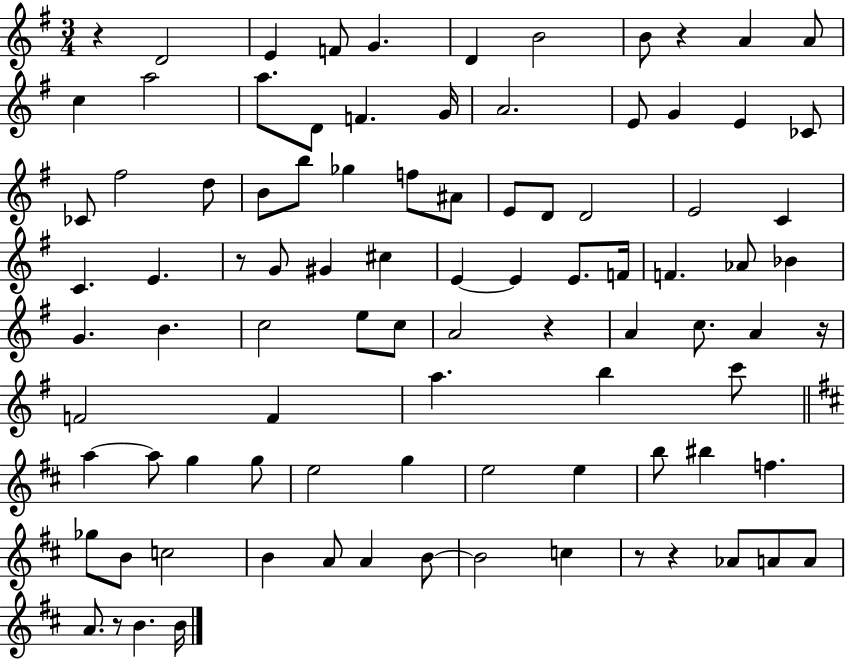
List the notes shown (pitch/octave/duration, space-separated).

R/q D4/h E4/q F4/e G4/q. D4/q B4/h B4/e R/q A4/q A4/e C5/q A5/h A5/e. D4/e F4/q. G4/s A4/h. E4/e G4/q E4/q Cb4/e Cb4/e F#5/h D5/e B4/e B5/e Gb5/q F5/e A#4/e E4/e D4/e D4/h E4/h C4/q C4/q. E4/q. R/e G4/e G#4/q C#5/q E4/q E4/q E4/e. F4/s F4/q. Ab4/e Bb4/q G4/q. B4/q. C5/h E5/e C5/e A4/h R/q A4/q C5/e. A4/q R/s F4/h F4/q A5/q. B5/q C6/e A5/q A5/e G5/q G5/e E5/h G5/q E5/h E5/q B5/e B#5/q F5/q. Gb5/e B4/e C5/h B4/q A4/e A4/q B4/e B4/h C5/q R/e R/q Ab4/e A4/e A4/e A4/e. R/e B4/q. B4/s